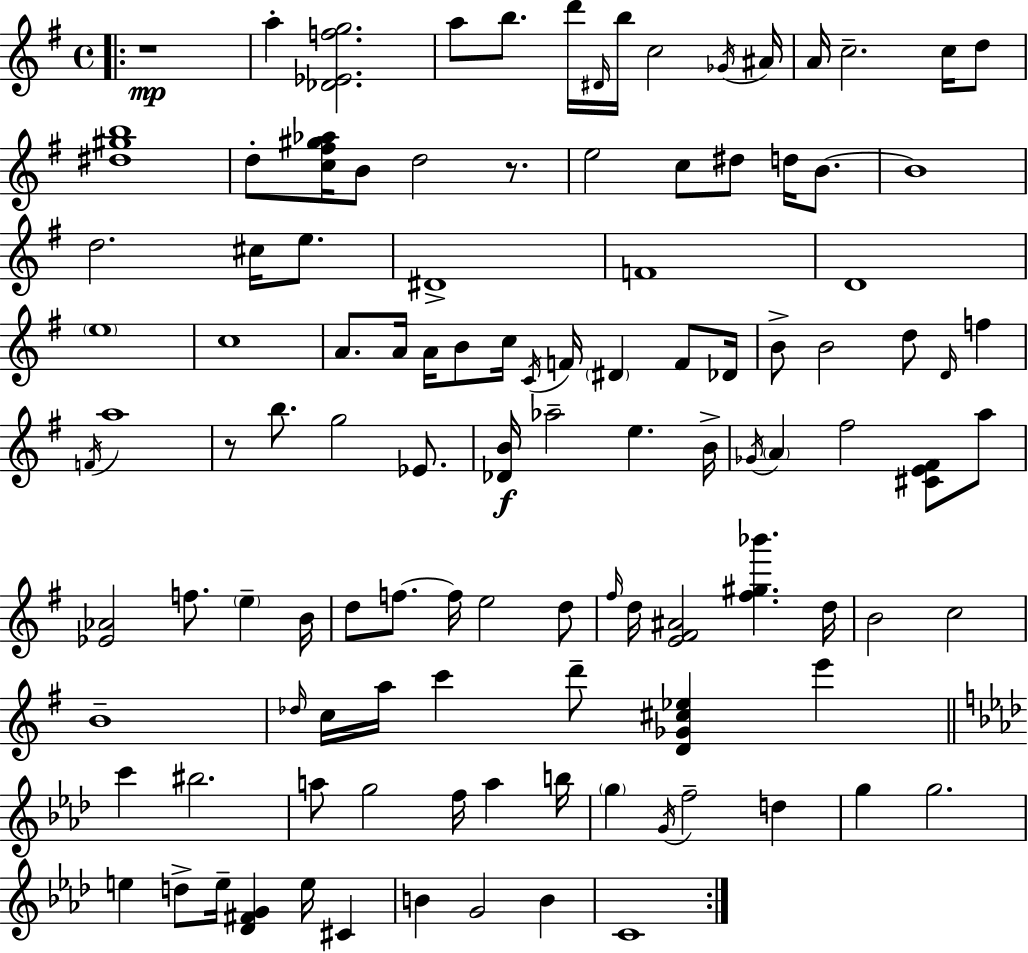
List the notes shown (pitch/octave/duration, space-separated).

R/w A5/q [Db4,Eb4,F5,G5]/h. A5/e B5/e. D6/s {D#4/s} B5/s C5/h {Gb4/s} A#4/s A4/s C5/h. C5/s D5/e [D#5,G#5,B5]/w D5/e [C5,F#5,G#5,Ab5]/s B4/e D5/h R/e. E5/h C5/e D#5/e D5/s B4/e. B4/w D5/h. C#5/s E5/e. D#4/w F4/w D4/w E5/w C5/w A4/e. A4/s A4/s B4/e C5/s {C4/s} F4/s D#4/q F4/e Db4/s B4/e B4/h D5/e {D4/s} F5/q {F4/s} A5/w R/e B5/e. G5/h Eb4/e. [Db4,B4]/s Ab5/h E5/q. B4/s {Gb4/s} A4/q F#5/h [C#4,E4,F#4]/e A5/e [Eb4,Ab4]/h F5/e. E5/q B4/s D5/e F5/e. F5/s E5/h D5/e {F#5/s} D5/s [E4,F#4,A#4]/h [F#5,G#5,Bb6]/q. D5/s B4/h C5/h B4/w {Db5/s} C5/s A5/s C6/q D6/e [D4,Gb4,C#5,Eb5]/q E6/q C6/q B#5/h. A5/e G5/h F5/s A5/q B5/s G5/q {G4/s} F5/h D5/q G5/q G5/h. E5/q D5/e E5/s [Db4,F#4,G4]/q E5/s C#4/q B4/q G4/h B4/q C4/w